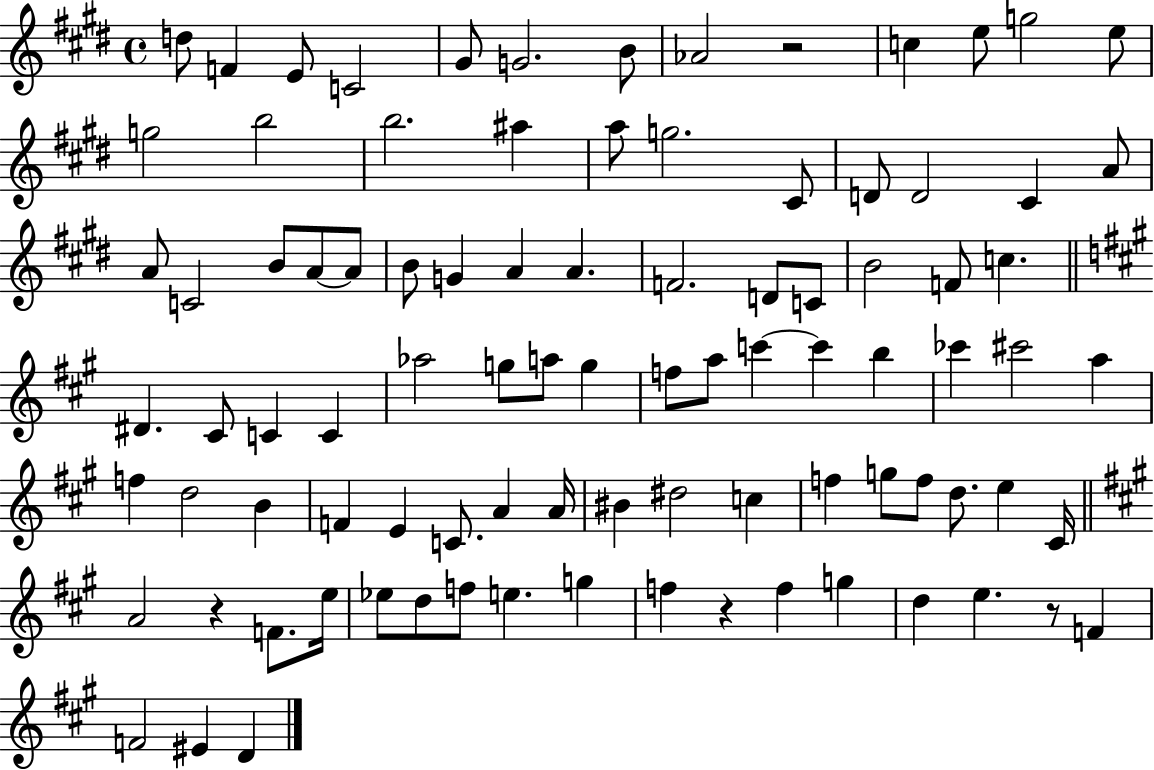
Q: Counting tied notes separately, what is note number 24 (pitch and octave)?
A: A4